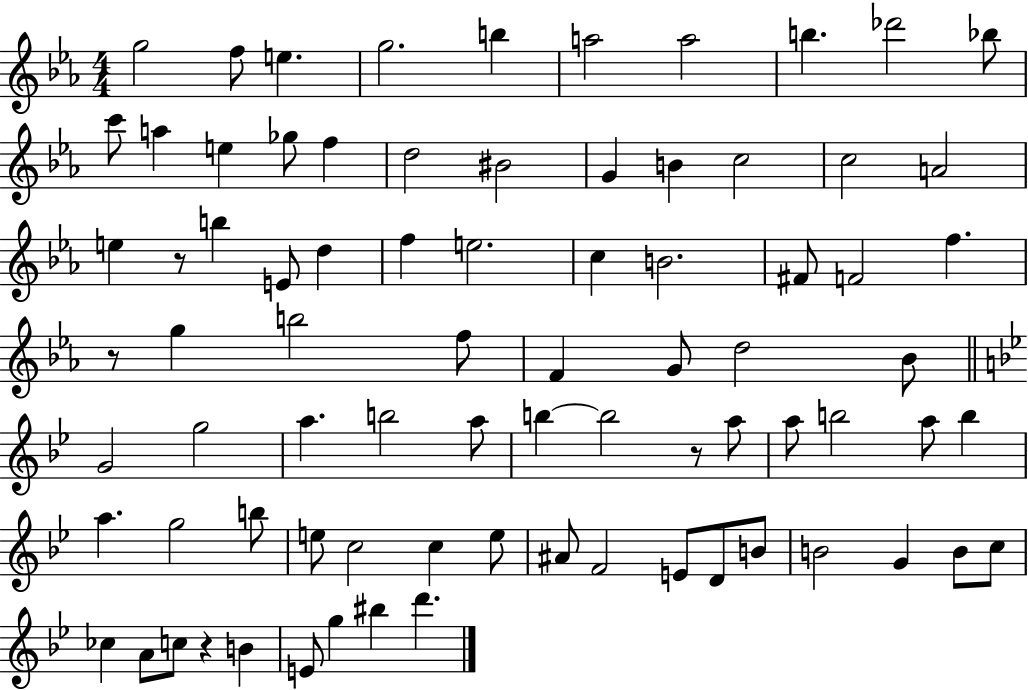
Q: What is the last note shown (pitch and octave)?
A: D6